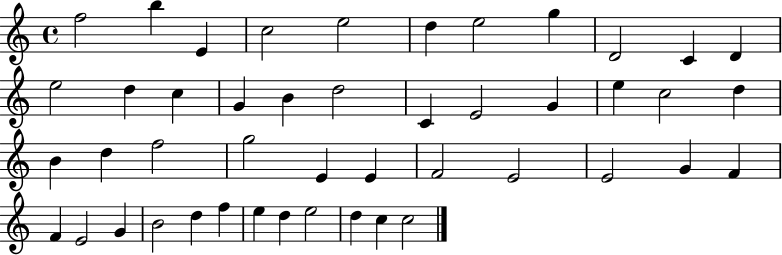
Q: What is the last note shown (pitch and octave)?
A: C5